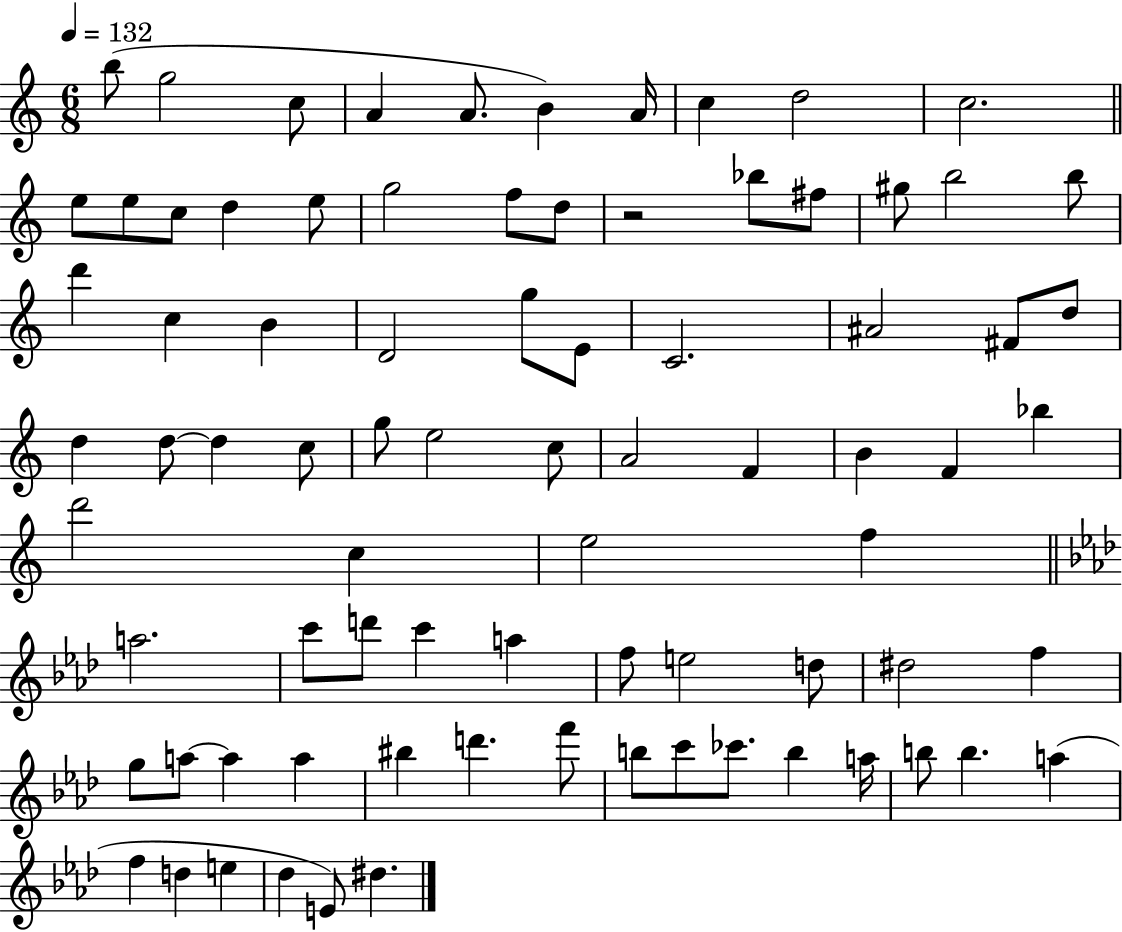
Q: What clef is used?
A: treble